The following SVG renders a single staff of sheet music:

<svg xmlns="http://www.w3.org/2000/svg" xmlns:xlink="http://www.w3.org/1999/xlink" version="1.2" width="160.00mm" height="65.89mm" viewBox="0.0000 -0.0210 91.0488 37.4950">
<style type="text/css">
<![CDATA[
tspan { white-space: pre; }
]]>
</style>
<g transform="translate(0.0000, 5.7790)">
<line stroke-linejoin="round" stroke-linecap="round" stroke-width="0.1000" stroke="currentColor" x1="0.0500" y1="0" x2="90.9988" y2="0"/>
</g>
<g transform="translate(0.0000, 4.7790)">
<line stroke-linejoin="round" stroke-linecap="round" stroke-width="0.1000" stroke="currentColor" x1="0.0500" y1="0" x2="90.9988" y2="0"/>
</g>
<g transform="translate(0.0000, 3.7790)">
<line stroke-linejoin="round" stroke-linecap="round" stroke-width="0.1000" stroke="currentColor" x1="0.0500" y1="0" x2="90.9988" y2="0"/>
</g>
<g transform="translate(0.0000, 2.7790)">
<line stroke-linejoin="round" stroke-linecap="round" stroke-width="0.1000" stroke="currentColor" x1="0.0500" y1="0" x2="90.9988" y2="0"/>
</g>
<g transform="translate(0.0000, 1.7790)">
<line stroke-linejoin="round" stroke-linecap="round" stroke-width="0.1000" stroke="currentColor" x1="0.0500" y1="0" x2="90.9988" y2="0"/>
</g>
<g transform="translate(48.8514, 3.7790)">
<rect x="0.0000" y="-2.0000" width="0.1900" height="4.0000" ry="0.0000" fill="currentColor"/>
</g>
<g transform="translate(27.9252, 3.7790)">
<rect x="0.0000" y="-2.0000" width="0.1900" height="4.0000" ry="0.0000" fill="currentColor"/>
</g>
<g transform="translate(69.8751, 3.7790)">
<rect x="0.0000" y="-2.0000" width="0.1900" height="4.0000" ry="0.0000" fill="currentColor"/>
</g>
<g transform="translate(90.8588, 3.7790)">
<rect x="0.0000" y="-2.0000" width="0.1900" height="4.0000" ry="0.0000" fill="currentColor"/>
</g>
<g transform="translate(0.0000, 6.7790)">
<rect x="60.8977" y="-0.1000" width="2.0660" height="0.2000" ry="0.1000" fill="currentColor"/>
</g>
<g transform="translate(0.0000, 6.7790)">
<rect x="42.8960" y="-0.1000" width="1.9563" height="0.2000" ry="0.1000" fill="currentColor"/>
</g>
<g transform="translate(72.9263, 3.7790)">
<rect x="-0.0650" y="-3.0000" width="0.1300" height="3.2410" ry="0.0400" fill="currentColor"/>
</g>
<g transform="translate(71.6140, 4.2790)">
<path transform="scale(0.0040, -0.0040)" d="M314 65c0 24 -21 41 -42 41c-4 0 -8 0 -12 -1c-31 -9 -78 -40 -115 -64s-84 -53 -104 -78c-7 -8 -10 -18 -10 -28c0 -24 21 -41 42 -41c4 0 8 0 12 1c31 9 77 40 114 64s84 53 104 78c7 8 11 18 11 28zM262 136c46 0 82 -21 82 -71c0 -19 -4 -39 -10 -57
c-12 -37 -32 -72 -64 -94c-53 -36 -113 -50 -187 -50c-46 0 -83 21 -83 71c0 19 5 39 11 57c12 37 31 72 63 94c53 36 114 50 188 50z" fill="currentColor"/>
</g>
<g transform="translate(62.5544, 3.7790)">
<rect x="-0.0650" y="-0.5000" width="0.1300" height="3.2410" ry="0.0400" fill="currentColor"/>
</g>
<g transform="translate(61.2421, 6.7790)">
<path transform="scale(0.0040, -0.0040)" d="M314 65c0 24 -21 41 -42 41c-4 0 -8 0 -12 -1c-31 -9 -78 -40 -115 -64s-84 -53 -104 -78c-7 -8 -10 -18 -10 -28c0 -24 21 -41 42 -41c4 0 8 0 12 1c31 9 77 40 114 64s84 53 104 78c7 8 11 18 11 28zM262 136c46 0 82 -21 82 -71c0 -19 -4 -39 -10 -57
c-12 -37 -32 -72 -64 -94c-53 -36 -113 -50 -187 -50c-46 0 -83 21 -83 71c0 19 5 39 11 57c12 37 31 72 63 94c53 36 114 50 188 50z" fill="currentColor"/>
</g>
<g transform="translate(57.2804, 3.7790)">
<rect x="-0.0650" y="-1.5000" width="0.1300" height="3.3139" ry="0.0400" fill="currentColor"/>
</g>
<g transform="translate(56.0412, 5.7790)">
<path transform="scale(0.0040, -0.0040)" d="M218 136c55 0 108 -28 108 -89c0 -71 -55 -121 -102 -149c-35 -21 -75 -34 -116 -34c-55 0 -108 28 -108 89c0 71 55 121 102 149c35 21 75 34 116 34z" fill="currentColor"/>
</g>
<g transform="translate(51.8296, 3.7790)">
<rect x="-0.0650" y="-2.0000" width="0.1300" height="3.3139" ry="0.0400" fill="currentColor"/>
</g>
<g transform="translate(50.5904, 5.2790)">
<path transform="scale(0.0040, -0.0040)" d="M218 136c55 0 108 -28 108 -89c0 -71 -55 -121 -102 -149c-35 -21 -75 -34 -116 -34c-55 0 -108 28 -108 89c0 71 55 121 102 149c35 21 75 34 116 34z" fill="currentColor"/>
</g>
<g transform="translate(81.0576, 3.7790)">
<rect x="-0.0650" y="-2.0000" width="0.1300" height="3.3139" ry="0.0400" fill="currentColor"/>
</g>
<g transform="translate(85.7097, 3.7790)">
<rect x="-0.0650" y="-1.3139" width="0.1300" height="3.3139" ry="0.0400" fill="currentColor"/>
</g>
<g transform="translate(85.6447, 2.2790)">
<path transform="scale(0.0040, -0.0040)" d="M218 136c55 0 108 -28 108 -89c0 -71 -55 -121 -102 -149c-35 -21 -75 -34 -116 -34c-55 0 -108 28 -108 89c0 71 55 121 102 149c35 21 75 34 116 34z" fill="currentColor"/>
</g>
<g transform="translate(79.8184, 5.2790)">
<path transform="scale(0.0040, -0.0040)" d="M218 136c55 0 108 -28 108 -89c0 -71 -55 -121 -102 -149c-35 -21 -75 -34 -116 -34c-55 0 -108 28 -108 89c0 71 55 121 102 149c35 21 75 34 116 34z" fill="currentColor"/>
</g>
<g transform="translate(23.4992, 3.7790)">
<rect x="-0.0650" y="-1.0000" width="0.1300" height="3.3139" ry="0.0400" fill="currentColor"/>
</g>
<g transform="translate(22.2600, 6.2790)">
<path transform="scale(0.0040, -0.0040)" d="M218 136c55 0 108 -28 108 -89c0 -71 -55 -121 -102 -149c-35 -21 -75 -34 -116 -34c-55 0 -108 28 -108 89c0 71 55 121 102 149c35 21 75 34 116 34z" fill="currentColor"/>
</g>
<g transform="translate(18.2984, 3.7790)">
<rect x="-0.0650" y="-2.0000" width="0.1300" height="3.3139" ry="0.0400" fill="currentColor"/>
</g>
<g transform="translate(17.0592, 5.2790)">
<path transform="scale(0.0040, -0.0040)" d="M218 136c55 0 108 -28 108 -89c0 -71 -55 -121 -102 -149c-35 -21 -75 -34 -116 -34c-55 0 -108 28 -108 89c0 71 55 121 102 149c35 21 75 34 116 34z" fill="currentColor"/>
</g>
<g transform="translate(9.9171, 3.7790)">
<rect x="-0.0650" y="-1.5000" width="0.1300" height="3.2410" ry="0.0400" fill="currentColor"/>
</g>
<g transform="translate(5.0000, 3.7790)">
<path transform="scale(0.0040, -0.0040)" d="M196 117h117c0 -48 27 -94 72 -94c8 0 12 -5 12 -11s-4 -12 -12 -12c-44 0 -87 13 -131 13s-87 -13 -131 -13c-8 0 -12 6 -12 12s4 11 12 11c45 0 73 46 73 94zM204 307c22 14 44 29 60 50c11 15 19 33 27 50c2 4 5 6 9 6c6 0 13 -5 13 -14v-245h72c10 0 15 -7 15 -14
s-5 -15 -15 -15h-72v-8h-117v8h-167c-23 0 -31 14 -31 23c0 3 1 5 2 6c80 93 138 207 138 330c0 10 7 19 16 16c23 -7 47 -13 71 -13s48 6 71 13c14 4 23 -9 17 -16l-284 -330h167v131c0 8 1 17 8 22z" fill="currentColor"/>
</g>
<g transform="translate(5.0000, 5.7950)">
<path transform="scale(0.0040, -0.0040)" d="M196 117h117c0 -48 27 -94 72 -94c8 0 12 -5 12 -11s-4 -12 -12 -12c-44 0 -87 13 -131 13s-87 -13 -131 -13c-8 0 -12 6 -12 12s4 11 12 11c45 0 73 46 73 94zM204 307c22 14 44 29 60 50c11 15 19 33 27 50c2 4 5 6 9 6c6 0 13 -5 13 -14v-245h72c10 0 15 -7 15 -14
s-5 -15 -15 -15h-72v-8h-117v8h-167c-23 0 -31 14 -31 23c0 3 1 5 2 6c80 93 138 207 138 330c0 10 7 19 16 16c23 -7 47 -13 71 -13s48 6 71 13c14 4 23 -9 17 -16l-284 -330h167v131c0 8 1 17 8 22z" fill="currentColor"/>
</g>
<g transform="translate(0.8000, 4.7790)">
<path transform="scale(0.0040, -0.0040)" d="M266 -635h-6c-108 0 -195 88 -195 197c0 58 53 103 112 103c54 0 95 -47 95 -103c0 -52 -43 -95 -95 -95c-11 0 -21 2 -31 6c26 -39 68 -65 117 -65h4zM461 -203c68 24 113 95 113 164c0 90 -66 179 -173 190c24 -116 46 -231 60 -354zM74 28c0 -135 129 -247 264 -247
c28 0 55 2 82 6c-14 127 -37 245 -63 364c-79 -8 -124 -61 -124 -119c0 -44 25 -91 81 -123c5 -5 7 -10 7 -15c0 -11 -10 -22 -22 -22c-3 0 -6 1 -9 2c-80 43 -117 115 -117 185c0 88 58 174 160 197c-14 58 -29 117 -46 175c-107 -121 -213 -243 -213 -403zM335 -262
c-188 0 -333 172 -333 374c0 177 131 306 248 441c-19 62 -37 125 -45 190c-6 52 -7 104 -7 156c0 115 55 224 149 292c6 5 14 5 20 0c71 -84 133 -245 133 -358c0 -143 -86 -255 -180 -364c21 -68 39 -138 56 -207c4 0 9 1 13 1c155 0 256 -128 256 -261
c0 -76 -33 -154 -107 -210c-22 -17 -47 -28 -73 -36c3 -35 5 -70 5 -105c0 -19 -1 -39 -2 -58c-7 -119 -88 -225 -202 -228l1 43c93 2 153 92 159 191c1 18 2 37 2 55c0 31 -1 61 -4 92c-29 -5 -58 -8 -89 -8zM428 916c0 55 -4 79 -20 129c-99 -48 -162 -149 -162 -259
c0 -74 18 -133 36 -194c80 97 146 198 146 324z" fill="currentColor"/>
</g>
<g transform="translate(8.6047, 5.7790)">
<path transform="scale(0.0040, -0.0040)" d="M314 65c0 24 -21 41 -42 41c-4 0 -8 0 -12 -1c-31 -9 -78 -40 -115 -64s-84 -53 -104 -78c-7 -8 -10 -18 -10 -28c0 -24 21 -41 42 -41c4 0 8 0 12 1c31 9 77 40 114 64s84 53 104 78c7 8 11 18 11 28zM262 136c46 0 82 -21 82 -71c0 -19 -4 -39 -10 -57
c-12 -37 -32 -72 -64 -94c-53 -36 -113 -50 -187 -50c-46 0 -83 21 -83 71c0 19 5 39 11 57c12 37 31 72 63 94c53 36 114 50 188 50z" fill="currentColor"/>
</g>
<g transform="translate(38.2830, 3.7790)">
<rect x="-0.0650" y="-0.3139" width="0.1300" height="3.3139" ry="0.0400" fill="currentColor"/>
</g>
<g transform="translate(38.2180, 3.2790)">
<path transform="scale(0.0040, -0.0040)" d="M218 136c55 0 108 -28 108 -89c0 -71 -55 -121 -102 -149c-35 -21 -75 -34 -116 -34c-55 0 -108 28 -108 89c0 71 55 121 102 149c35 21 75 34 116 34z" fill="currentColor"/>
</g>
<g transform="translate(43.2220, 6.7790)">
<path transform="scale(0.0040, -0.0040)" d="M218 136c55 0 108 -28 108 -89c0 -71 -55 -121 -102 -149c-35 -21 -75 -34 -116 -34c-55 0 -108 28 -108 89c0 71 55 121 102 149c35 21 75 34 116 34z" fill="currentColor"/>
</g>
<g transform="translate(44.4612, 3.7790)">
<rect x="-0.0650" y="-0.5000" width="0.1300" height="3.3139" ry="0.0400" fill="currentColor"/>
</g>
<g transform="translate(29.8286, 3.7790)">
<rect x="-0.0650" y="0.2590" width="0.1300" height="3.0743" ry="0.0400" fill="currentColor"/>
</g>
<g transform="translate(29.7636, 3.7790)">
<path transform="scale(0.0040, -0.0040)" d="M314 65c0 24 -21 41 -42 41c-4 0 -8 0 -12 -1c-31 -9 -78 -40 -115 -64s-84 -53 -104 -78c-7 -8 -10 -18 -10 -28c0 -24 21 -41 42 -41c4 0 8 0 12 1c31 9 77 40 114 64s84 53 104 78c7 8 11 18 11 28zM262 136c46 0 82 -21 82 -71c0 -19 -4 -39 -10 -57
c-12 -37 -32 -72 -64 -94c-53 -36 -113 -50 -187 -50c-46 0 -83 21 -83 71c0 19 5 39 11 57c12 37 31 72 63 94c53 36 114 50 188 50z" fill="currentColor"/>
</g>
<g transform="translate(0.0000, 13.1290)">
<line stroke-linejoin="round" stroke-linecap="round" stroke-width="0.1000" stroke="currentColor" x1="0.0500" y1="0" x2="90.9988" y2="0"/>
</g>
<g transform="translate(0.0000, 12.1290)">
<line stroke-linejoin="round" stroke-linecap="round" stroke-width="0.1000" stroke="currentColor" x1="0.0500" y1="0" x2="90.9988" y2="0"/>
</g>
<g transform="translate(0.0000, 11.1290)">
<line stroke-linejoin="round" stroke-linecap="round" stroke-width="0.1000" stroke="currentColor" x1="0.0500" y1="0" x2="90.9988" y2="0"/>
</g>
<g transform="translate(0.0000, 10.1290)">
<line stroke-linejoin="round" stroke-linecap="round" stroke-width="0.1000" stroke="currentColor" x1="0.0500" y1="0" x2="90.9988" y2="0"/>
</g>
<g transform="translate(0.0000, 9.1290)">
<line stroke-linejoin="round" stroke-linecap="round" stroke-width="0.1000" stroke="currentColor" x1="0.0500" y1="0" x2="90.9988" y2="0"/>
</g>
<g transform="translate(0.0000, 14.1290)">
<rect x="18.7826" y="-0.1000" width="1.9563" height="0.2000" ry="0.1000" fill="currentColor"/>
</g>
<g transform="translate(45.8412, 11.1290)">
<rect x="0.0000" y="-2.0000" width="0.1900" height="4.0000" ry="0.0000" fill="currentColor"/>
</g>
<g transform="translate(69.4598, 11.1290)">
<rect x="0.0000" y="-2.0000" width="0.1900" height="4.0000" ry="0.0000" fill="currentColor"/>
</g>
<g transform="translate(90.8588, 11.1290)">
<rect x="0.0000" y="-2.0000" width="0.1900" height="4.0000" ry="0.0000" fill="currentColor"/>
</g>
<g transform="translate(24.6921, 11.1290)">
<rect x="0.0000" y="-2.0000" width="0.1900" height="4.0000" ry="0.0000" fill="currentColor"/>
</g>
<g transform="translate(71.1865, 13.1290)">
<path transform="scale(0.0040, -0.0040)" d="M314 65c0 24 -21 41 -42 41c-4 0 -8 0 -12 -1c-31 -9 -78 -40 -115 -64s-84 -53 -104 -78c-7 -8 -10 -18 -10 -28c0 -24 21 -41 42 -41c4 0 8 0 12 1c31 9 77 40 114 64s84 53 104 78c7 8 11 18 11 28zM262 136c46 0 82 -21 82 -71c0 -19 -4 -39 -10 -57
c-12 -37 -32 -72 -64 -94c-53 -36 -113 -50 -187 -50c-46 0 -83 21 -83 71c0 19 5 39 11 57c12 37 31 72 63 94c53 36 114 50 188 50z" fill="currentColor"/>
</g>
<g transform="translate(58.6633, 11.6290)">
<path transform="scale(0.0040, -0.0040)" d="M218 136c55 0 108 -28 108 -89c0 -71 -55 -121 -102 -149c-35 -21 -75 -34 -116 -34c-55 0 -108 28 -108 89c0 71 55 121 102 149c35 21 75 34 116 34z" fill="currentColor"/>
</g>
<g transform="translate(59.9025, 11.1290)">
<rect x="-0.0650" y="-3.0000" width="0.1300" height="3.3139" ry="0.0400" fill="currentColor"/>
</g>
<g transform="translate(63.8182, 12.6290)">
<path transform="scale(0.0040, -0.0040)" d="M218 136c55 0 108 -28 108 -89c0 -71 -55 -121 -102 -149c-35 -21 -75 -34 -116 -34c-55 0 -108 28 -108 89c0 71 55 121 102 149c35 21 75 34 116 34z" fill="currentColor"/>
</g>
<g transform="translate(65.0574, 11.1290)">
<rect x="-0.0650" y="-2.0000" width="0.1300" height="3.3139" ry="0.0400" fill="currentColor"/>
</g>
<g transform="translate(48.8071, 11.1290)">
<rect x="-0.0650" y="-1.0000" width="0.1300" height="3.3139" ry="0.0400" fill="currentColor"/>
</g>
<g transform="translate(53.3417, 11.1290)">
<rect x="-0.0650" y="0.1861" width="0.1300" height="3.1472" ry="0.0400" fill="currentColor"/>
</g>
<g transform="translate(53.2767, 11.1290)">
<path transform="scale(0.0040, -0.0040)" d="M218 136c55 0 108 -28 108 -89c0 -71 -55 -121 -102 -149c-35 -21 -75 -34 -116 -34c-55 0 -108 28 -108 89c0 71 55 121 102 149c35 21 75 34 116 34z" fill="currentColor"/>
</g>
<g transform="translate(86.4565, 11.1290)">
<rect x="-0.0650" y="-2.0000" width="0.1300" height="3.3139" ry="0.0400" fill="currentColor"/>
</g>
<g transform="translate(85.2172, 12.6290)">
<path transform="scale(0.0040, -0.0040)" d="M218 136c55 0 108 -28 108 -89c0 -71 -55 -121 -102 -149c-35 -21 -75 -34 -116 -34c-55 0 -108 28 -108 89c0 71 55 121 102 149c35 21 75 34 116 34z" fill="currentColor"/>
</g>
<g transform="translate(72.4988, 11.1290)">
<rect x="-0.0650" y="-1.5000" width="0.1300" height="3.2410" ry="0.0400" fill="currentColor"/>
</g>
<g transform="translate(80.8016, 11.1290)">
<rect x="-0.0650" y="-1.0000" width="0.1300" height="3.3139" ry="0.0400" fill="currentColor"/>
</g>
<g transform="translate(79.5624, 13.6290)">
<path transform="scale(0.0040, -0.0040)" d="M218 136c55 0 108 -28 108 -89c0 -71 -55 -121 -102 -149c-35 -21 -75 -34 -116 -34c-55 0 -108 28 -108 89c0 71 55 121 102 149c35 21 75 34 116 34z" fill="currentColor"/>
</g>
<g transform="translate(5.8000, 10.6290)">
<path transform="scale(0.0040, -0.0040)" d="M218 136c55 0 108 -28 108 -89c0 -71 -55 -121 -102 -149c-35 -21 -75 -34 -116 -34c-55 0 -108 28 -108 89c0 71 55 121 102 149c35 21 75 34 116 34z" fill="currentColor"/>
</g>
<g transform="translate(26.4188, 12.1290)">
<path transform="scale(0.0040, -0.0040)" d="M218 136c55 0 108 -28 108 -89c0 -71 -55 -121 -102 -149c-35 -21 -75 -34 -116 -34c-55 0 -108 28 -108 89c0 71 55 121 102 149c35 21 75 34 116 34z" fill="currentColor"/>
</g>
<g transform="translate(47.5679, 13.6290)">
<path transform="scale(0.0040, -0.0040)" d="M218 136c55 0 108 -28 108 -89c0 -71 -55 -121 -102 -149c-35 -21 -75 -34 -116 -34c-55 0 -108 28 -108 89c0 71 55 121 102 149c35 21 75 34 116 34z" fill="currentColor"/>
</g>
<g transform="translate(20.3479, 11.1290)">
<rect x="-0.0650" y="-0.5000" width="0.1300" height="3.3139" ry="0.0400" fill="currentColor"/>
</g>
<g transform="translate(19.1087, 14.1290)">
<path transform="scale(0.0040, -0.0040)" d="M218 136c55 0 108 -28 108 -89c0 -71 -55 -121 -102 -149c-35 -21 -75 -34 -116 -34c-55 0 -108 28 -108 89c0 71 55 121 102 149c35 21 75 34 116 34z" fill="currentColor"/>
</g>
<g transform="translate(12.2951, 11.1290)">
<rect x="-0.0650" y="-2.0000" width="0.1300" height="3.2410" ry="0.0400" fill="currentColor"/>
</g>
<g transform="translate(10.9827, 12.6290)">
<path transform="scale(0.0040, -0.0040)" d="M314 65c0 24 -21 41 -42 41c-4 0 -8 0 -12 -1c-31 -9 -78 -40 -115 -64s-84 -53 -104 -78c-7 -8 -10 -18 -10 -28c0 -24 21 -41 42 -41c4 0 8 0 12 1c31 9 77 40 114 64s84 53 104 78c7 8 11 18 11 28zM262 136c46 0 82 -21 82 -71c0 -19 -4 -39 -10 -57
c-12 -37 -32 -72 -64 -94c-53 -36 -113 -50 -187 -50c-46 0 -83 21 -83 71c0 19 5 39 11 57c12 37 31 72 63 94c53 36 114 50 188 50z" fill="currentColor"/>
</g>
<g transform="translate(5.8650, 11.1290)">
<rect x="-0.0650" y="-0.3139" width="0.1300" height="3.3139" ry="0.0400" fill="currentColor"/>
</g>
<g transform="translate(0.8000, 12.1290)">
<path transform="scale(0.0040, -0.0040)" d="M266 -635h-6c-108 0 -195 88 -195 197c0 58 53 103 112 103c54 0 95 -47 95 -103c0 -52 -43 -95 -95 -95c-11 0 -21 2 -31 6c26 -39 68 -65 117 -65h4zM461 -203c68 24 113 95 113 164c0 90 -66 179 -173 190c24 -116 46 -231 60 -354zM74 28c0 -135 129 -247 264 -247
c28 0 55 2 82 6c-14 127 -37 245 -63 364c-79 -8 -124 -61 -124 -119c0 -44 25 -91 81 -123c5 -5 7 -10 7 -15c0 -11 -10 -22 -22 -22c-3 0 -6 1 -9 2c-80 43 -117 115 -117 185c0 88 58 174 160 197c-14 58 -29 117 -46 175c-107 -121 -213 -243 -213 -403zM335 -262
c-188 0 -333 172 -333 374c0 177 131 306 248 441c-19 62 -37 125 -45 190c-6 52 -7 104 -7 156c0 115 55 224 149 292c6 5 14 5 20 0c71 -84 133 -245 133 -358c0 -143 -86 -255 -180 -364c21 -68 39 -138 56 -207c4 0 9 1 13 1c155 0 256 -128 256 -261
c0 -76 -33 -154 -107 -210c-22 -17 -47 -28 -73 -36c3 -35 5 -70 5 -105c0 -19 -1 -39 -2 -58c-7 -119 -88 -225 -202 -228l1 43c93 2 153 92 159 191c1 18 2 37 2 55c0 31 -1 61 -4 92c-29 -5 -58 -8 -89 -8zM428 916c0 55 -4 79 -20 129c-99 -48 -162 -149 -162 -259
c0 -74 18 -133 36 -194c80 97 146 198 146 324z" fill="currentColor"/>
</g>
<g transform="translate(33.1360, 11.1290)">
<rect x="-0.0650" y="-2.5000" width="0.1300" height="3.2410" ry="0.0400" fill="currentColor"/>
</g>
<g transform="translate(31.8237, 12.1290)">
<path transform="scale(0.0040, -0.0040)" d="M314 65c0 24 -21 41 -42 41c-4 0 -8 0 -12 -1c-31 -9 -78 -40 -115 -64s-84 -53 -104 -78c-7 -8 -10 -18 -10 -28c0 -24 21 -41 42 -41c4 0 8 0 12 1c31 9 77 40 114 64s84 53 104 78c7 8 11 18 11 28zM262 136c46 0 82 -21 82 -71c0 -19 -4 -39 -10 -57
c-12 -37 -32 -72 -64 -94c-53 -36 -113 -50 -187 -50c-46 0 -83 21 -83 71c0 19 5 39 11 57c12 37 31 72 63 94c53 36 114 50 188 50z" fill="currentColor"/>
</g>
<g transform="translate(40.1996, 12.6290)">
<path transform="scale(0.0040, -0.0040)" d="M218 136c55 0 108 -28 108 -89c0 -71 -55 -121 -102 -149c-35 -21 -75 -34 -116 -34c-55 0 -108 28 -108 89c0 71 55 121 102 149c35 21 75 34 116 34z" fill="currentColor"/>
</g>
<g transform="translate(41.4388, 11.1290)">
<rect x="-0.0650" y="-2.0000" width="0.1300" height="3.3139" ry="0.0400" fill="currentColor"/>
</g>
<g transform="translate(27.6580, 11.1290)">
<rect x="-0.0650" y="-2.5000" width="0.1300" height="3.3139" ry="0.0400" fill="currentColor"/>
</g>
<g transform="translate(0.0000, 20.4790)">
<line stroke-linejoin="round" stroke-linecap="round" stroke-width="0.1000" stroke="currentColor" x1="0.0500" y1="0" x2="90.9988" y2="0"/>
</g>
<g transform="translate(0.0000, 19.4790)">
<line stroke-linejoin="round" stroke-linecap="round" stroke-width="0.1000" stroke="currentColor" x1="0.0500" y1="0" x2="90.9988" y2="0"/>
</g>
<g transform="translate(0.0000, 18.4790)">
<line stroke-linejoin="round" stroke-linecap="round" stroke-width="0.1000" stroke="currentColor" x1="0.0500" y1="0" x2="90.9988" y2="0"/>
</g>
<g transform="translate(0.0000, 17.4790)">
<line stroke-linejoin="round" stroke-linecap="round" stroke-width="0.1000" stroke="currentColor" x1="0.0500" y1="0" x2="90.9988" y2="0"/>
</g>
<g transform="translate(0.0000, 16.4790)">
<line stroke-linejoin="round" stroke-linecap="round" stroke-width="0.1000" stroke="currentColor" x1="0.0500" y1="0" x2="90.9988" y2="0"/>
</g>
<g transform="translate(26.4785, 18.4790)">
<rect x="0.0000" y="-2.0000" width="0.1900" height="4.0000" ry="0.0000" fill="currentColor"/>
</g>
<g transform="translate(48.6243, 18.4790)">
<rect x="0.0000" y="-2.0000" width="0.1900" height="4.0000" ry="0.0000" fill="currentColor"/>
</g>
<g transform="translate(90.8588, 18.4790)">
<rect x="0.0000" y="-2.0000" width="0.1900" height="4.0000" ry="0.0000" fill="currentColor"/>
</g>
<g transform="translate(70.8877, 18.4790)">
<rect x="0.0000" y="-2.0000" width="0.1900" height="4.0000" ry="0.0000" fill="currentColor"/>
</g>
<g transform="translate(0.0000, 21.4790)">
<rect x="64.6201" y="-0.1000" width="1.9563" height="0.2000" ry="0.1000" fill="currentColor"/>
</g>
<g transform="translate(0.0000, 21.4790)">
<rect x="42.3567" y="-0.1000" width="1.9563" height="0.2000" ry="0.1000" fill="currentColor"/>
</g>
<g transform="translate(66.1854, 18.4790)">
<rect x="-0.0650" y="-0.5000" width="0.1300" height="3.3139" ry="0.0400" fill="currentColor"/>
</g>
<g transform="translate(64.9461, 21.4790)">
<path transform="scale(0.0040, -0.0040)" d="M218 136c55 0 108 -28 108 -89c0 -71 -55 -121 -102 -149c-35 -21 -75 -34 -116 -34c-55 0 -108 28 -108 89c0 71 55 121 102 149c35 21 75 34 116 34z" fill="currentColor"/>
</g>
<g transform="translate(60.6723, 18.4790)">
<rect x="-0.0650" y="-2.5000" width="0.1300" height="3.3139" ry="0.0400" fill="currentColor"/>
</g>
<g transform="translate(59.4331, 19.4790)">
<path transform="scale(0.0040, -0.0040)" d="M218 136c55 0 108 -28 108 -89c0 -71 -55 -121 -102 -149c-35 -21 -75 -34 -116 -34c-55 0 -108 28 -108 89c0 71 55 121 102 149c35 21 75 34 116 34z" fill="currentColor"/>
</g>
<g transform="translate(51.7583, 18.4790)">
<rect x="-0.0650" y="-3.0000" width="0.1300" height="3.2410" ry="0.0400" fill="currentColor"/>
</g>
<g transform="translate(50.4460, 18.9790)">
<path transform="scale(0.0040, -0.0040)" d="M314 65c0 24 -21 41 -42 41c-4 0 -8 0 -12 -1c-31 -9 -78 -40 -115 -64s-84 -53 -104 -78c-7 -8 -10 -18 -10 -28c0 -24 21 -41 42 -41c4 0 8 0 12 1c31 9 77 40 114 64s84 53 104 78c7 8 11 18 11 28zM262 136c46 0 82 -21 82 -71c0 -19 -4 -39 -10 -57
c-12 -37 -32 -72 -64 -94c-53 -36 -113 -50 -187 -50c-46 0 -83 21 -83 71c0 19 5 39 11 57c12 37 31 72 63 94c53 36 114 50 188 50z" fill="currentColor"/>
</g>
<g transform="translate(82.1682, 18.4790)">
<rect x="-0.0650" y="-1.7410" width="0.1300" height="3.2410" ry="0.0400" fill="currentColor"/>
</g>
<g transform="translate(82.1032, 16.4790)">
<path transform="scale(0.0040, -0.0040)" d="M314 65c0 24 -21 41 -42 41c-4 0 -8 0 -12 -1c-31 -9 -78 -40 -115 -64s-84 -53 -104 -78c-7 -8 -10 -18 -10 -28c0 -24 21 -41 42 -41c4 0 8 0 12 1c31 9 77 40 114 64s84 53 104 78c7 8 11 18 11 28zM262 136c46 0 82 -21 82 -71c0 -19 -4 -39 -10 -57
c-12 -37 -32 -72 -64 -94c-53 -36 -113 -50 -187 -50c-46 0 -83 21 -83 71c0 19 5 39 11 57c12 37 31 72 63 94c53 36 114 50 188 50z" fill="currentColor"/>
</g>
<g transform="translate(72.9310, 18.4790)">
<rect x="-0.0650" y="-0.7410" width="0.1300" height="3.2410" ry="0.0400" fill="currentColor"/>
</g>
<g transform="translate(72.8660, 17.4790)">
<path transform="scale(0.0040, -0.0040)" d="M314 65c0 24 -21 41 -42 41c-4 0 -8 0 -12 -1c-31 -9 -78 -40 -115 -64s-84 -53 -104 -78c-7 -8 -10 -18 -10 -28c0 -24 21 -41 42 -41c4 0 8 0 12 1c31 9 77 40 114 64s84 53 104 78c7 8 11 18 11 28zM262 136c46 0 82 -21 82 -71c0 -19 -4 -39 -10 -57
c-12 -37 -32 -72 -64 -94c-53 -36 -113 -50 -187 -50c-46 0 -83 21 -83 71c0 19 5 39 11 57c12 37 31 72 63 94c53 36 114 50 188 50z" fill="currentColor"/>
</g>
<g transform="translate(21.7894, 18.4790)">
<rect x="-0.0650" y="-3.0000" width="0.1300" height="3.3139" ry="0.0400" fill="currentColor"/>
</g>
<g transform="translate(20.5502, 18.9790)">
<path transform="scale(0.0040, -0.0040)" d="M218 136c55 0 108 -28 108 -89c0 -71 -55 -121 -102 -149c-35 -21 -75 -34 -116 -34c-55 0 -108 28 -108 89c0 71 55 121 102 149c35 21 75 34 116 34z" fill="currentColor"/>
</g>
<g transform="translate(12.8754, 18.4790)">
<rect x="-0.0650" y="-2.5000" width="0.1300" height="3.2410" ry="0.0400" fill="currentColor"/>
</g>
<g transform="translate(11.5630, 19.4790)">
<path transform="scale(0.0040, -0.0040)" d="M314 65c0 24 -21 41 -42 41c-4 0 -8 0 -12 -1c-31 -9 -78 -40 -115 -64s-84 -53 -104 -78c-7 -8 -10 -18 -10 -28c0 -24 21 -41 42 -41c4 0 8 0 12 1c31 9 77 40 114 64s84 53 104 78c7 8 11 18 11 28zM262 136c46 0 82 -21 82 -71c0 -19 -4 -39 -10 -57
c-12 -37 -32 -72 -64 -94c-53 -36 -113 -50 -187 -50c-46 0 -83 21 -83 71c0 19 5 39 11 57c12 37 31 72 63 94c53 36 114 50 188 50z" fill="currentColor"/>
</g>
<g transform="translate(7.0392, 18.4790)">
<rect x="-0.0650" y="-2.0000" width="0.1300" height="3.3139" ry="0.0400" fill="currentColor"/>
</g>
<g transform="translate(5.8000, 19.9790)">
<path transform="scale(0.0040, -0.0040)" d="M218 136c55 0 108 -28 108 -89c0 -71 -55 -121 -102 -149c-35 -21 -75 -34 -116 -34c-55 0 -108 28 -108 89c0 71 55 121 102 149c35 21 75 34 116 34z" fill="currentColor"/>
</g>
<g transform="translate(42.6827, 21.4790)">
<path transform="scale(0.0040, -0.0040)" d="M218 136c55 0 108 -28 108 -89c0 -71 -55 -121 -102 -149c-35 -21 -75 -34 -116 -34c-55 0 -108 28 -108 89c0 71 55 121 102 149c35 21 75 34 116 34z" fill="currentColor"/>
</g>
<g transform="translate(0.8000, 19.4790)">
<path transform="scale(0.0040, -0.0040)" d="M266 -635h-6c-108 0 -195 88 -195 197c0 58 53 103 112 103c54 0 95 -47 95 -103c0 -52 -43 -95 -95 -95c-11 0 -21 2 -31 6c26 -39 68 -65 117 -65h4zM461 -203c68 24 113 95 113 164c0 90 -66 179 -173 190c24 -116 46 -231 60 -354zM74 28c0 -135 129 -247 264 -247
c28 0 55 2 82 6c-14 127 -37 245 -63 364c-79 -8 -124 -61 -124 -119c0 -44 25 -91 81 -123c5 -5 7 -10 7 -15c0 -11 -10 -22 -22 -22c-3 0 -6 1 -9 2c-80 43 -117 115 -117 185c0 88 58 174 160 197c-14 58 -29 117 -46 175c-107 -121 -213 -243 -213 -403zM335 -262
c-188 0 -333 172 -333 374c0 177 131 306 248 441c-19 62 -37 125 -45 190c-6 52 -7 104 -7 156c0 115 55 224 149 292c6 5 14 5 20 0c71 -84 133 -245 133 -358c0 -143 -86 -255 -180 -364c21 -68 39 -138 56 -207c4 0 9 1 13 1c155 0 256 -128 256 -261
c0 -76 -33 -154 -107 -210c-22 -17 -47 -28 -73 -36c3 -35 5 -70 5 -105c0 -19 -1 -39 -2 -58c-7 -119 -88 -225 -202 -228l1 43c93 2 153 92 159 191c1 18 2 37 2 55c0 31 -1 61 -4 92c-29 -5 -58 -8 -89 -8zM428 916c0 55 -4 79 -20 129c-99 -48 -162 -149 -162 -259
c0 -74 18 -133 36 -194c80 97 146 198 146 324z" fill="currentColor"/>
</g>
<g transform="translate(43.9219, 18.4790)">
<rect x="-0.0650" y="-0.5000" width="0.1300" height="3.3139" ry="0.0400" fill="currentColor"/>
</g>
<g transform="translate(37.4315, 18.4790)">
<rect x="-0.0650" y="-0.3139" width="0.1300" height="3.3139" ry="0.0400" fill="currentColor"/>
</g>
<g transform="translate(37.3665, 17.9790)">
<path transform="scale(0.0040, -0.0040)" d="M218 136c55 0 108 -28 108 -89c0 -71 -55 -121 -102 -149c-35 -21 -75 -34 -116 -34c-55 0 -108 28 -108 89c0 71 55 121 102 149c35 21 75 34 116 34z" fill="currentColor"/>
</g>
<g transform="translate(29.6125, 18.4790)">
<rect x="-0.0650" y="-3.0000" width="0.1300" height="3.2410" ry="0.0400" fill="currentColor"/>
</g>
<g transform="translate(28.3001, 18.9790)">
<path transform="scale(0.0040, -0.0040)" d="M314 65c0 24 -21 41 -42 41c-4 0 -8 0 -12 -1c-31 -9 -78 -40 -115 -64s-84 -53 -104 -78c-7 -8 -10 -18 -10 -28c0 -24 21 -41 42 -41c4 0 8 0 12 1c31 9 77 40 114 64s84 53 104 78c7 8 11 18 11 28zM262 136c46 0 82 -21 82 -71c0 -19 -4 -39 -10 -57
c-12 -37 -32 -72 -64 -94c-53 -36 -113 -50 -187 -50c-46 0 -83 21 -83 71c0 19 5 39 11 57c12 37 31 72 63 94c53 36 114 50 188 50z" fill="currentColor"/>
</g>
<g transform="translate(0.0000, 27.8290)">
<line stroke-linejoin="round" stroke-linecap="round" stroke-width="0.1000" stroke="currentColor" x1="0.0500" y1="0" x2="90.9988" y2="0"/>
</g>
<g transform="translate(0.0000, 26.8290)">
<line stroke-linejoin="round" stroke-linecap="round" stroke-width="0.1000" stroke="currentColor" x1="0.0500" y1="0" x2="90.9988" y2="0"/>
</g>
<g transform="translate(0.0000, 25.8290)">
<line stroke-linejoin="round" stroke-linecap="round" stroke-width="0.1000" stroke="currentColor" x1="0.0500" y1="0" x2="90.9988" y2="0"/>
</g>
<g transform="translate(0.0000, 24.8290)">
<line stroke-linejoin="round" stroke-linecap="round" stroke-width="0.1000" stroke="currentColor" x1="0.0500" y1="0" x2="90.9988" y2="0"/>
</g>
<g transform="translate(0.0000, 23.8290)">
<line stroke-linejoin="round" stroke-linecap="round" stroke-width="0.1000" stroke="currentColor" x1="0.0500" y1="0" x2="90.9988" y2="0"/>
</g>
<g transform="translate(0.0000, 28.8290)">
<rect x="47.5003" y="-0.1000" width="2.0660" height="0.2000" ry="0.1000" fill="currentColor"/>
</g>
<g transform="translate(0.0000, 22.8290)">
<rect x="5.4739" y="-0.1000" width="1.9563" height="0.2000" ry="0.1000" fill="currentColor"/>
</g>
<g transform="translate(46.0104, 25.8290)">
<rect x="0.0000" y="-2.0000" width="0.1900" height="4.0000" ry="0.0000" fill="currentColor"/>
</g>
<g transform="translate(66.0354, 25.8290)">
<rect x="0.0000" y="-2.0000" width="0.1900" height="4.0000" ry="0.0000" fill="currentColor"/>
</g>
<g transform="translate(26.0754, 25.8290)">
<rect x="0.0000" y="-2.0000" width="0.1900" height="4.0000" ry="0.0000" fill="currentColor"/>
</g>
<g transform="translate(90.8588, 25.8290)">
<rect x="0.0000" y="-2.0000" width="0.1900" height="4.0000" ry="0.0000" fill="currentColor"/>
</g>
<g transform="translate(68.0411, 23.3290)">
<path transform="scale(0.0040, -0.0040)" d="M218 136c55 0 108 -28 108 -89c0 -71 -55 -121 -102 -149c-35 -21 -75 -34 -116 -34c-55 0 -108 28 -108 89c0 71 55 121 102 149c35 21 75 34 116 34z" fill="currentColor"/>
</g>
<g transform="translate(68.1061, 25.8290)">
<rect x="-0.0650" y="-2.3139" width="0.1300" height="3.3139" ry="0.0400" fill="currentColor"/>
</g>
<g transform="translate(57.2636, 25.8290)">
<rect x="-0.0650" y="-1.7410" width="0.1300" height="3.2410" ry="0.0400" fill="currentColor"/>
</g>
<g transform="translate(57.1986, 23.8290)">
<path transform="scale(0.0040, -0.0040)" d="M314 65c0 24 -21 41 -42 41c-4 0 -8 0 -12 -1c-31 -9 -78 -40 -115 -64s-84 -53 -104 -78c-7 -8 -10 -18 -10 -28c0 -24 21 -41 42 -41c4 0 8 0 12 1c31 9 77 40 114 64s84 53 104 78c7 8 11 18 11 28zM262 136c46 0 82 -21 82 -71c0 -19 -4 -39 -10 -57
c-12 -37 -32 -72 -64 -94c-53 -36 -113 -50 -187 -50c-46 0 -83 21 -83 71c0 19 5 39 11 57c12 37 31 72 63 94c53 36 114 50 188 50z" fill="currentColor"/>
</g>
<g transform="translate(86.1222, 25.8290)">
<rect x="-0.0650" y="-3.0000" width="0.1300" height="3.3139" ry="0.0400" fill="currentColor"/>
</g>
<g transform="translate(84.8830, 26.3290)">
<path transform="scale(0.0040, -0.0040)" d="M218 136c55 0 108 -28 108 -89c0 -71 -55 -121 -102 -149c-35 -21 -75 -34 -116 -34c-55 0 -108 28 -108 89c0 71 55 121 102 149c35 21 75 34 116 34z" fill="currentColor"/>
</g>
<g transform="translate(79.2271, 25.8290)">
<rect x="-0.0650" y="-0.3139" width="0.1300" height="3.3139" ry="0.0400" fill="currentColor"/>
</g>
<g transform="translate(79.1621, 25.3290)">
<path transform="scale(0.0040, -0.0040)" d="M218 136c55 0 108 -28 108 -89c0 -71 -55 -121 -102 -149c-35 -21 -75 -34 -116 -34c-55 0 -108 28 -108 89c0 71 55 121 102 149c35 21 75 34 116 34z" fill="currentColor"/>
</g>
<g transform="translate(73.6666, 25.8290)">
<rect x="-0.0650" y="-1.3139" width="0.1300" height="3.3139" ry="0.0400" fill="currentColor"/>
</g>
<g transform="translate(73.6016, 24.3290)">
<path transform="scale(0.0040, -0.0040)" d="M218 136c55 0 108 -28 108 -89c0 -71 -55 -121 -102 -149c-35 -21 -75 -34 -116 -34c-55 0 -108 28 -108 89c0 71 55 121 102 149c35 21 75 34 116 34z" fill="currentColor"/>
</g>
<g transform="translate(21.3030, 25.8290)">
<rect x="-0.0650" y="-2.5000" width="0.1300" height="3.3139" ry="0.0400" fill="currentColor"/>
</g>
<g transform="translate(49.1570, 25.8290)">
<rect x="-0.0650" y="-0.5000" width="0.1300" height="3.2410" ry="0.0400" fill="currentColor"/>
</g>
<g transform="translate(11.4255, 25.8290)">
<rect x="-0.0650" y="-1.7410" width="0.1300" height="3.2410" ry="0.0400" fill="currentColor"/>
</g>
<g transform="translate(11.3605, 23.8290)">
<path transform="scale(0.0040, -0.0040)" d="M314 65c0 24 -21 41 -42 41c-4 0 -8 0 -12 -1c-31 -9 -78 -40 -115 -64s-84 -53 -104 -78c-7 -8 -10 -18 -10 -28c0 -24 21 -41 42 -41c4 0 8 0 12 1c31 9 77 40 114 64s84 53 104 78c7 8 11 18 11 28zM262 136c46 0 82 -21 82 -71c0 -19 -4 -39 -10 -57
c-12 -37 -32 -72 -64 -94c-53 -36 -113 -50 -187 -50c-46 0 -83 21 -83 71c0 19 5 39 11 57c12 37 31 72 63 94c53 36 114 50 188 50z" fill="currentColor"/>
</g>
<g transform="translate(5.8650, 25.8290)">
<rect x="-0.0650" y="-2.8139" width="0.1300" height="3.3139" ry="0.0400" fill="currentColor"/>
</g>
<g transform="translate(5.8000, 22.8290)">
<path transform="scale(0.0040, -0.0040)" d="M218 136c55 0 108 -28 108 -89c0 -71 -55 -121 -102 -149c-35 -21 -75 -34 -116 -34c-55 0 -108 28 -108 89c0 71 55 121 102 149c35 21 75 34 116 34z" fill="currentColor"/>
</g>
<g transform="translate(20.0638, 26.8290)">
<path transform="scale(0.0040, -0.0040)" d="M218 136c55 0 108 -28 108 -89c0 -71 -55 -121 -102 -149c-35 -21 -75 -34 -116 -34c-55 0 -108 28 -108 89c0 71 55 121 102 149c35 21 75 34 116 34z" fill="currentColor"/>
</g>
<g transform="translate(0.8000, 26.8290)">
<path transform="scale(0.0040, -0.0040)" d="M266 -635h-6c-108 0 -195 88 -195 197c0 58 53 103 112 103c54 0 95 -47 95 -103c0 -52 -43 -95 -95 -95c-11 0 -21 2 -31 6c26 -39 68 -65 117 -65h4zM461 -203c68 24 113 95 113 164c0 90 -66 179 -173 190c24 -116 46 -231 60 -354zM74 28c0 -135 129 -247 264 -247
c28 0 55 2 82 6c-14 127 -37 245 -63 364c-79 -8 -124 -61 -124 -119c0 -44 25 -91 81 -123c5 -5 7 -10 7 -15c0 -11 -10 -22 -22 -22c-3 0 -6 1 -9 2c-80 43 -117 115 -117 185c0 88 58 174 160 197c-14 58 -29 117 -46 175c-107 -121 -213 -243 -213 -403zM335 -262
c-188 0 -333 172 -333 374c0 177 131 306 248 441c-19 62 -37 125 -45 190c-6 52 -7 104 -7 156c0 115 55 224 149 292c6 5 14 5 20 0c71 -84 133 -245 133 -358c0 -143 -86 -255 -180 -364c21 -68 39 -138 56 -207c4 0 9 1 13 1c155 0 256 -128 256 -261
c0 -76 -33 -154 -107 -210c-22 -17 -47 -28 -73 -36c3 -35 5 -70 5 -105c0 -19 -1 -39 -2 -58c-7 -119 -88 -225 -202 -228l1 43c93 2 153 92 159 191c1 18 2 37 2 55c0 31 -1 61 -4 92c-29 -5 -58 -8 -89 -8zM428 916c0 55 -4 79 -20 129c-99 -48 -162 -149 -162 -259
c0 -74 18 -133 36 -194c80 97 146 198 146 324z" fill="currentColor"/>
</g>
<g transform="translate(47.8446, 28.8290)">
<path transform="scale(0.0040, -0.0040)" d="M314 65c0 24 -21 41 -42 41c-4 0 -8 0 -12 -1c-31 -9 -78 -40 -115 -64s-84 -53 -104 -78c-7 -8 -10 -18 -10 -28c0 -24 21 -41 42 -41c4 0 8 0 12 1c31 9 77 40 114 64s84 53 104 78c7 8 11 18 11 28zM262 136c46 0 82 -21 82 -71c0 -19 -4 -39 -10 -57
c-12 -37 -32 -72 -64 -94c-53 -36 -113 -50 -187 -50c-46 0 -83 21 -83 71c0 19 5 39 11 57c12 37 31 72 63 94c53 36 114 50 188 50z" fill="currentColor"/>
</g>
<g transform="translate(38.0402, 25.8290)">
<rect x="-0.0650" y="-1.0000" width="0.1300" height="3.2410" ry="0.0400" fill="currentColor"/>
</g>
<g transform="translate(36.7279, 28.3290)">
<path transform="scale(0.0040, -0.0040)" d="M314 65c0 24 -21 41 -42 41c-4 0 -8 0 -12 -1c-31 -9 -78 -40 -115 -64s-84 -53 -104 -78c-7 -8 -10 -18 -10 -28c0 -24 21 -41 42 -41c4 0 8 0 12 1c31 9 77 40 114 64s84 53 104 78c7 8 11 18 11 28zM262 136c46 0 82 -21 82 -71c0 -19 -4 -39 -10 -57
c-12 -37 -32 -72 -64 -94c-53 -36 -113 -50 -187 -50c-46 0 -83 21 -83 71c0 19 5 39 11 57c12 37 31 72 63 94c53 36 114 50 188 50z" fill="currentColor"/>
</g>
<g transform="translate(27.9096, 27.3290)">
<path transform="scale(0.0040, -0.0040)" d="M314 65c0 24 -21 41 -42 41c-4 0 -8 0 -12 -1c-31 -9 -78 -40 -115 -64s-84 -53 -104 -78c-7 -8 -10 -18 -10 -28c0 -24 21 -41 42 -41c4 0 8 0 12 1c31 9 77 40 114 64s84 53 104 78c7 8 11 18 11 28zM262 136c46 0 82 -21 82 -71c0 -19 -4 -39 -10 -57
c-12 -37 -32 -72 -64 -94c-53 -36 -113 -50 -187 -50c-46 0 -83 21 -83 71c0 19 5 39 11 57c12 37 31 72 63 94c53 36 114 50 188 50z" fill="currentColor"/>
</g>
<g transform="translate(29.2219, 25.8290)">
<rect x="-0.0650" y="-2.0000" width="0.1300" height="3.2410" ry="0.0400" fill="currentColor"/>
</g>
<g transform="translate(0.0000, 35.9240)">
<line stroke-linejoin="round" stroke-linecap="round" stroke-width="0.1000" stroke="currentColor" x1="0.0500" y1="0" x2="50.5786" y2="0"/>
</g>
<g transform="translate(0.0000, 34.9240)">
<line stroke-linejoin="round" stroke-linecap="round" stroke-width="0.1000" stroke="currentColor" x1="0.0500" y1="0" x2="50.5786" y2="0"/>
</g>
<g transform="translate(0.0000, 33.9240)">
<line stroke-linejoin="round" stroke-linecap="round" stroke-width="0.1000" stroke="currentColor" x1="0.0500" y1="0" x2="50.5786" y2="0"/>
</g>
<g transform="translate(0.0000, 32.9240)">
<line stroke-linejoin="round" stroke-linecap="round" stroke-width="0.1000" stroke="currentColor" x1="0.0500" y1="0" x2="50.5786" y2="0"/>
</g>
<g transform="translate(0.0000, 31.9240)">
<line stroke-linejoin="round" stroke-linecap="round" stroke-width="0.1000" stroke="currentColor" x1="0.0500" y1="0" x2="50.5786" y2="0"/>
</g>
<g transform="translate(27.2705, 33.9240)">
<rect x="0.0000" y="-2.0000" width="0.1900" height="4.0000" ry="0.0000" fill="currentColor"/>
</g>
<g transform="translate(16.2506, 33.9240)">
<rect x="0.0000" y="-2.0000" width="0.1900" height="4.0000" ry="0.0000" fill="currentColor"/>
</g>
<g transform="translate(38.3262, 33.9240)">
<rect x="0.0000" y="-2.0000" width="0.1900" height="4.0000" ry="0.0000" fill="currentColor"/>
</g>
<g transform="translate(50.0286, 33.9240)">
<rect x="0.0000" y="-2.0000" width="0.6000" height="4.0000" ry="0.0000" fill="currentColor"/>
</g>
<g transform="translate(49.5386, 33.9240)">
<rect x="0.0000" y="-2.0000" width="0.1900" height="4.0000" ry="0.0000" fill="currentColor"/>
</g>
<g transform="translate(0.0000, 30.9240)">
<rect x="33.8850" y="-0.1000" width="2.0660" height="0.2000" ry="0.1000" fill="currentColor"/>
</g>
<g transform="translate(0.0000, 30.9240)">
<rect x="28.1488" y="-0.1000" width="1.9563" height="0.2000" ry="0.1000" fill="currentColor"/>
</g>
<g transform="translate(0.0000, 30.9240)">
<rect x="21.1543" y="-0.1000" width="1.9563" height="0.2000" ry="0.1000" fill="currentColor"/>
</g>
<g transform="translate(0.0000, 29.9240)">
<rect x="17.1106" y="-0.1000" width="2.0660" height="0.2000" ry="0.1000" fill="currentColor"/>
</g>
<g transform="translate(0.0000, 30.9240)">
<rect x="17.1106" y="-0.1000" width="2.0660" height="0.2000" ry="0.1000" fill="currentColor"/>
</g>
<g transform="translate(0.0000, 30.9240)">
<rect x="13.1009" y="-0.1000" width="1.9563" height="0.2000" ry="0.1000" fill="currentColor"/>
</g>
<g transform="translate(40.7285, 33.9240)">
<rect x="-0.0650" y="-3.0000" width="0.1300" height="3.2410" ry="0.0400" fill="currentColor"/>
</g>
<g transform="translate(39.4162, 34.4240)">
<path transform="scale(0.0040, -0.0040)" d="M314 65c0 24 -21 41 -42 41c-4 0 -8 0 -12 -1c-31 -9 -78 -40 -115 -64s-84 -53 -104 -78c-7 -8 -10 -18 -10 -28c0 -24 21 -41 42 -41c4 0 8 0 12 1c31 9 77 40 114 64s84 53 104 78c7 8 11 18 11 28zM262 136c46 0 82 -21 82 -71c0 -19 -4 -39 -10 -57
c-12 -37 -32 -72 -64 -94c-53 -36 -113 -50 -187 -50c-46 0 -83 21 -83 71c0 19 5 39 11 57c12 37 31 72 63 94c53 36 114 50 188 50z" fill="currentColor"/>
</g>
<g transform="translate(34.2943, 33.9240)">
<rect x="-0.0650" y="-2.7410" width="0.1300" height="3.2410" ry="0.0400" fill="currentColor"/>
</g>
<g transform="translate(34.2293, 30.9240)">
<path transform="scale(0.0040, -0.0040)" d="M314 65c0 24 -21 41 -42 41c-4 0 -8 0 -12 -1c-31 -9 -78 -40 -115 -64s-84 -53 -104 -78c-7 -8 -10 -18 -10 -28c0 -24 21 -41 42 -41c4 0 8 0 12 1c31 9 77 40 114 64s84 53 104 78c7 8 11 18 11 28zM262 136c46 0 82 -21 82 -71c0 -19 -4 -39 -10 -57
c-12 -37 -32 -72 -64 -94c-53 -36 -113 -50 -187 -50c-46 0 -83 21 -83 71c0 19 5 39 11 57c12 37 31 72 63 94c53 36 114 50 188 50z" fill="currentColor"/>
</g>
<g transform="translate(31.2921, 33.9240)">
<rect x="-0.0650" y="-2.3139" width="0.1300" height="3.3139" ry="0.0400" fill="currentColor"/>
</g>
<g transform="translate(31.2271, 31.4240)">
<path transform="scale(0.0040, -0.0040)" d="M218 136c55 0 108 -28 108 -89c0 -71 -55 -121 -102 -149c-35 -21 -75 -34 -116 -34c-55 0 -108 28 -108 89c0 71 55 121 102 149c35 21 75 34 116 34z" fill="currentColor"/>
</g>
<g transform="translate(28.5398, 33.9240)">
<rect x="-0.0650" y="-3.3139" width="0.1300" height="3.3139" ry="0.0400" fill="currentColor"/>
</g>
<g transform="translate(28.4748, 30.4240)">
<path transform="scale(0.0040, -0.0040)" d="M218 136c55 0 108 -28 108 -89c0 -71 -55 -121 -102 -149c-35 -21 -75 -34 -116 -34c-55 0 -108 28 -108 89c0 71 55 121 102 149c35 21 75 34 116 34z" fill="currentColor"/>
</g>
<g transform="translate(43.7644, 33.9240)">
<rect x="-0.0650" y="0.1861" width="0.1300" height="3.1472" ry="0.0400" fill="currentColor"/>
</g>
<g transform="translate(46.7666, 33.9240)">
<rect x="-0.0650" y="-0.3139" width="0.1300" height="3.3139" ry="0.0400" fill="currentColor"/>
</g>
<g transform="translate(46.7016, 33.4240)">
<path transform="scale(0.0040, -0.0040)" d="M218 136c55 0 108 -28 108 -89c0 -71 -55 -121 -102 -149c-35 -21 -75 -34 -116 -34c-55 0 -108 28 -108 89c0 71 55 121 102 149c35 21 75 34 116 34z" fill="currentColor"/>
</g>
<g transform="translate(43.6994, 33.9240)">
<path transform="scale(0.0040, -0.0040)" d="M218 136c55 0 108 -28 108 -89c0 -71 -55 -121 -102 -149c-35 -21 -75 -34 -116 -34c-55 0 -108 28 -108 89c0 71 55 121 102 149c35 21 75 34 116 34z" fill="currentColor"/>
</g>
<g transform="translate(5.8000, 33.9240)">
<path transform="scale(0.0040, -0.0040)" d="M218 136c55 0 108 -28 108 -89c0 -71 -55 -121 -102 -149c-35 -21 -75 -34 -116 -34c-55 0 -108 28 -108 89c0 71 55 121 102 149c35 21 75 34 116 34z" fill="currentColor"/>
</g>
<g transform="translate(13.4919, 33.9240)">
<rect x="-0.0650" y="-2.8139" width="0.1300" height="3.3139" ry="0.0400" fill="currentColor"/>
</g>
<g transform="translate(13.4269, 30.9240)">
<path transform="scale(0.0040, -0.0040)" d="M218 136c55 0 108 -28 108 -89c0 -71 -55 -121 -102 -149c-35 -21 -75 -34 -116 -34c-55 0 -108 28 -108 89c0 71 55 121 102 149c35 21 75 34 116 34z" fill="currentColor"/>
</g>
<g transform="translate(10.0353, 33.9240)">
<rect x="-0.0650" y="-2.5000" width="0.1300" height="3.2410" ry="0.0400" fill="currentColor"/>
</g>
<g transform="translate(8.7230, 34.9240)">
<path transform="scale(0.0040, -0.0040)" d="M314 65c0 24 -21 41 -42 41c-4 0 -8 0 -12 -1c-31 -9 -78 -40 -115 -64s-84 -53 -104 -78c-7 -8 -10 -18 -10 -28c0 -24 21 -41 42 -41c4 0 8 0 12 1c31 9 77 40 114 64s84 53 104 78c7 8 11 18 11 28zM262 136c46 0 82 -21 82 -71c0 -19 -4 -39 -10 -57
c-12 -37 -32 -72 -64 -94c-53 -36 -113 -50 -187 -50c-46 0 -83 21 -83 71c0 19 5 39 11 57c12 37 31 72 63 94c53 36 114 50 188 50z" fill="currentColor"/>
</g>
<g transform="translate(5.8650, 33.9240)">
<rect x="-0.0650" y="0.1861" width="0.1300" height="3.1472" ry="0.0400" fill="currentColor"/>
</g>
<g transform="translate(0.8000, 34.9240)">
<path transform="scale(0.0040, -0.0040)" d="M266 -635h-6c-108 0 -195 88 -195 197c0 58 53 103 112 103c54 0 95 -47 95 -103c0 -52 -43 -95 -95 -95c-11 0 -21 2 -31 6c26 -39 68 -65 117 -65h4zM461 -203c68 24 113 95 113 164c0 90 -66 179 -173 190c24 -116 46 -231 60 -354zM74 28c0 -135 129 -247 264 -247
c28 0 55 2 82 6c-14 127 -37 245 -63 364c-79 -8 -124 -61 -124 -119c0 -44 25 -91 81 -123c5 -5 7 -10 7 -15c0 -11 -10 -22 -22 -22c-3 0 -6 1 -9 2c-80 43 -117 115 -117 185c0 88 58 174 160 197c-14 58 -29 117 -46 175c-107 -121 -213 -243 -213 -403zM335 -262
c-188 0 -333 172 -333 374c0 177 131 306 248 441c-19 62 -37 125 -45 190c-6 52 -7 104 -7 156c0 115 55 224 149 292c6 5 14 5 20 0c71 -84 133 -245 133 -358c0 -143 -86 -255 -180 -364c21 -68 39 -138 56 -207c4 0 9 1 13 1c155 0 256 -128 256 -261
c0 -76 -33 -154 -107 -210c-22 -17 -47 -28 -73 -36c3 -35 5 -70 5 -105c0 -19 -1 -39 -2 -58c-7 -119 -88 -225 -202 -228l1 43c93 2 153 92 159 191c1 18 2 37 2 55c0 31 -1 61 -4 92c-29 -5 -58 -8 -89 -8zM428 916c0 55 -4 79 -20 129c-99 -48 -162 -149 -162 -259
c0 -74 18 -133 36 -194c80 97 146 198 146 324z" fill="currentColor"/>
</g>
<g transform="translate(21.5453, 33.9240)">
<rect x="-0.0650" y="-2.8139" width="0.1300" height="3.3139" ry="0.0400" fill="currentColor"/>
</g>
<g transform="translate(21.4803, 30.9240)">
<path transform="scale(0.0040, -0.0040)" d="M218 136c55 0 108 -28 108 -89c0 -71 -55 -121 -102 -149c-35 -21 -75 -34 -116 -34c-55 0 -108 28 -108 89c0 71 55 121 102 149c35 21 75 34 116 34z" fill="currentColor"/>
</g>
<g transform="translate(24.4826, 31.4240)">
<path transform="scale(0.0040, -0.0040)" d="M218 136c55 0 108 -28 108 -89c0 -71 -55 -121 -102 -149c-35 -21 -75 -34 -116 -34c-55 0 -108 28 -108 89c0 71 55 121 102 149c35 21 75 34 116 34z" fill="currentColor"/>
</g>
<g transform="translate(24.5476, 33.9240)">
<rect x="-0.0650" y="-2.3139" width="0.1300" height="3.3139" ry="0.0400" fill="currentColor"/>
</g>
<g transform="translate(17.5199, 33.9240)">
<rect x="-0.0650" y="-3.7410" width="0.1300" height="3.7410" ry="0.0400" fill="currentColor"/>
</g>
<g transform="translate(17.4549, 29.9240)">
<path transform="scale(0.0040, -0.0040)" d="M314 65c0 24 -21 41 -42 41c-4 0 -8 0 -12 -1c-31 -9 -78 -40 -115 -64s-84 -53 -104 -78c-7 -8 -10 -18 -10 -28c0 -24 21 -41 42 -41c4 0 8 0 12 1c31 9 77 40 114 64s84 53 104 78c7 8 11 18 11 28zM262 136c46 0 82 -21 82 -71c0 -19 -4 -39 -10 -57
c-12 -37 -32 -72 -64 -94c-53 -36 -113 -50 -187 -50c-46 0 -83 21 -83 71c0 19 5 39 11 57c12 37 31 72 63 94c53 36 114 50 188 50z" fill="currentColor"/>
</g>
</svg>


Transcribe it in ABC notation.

X:1
T:
M:4/4
L:1/8
K:C
E4 F2 D2 | B4 c2 C2 | F2 E2 C4 | A4 F2 e2 |
c2 F4 C2 | G2 G4 F2 | D2 B2 A2 F2 | E4 D2 F2 |
F2 G4 A2 | A4 c2 C2 | A4 G2 C2 | d4 f4 |
a2 f4 G2 | F4 D4 | C4 f4 | g2 e2 c2 A2 |
B2 G4 a2 | c'4 a2 g2 | b2 g2 a4 | A4 B2 c2 |]